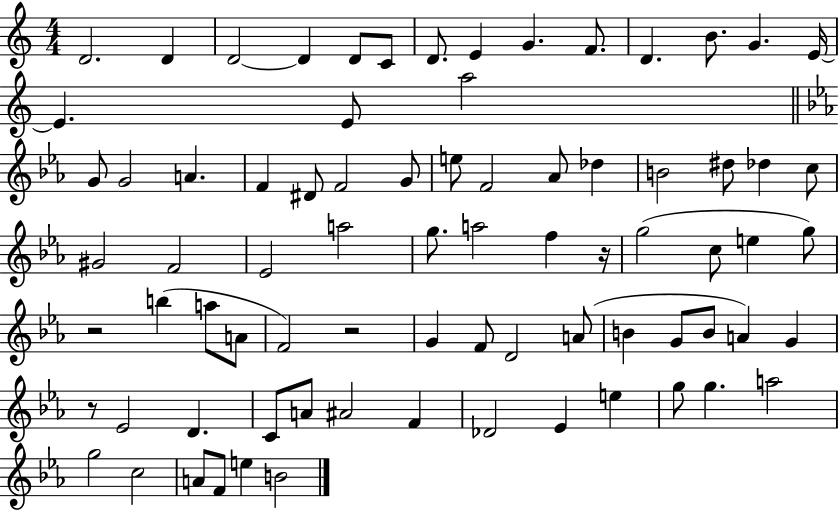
X:1
T:
M:4/4
L:1/8
K:C
D6 D2 | D4- D2 D C | D3/2 E2 G3 F3/2 | D3 B3/2 G3 E/2- |
E3 E a4 ||
K:Cm
G G4 =A3 | F2 ^D F4 G | =e F4 A _d2 | =B4 ^d _d2 c |
^G4 F4 | E4 =a4 | g3/2 =a4 f2 z/2 | (g4 c =e2 g) |
z4 (=b2 =a =A | F4) z4 | G2 F D4 (=A | =B2 G =B =A2) G2 |
z E4 D3 | C =A ^A4 F2 | _D4 E2 =e2 | g g3 =a4 |
g4 c4 | =A F =e2 =B4 |]